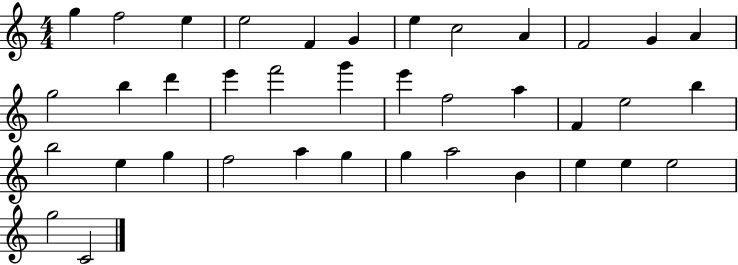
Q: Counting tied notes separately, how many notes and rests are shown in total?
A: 38